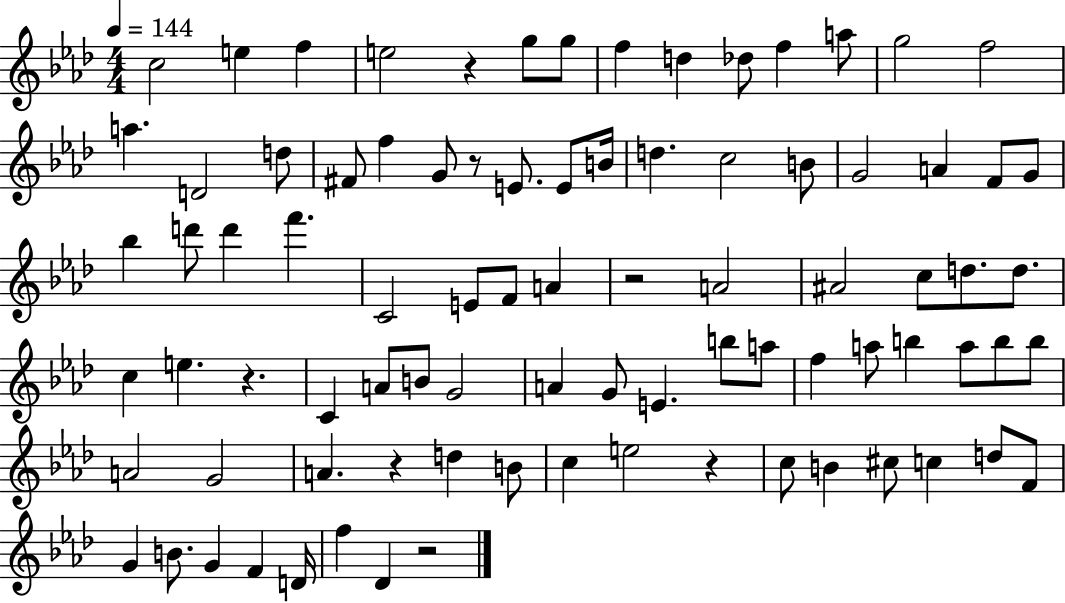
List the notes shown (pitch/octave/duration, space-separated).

C5/h E5/q F5/q E5/h R/q G5/e G5/e F5/q D5/q Db5/e F5/q A5/e G5/h F5/h A5/q. D4/h D5/e F#4/e F5/q G4/e R/e E4/e. E4/e B4/s D5/q. C5/h B4/e G4/h A4/q F4/e G4/e Bb5/q D6/e D6/q F6/q. C4/h E4/e F4/e A4/q R/h A4/h A#4/h C5/e D5/e. D5/e. C5/q E5/q. R/q. C4/q A4/e B4/e G4/h A4/q G4/e E4/q. B5/e A5/e F5/q A5/e B5/q A5/e B5/e B5/e A4/h G4/h A4/q. R/q D5/q B4/e C5/q E5/h R/q C5/e B4/q C#5/e C5/q D5/e F4/e G4/q B4/e. G4/q F4/q D4/s F5/q Db4/q R/h